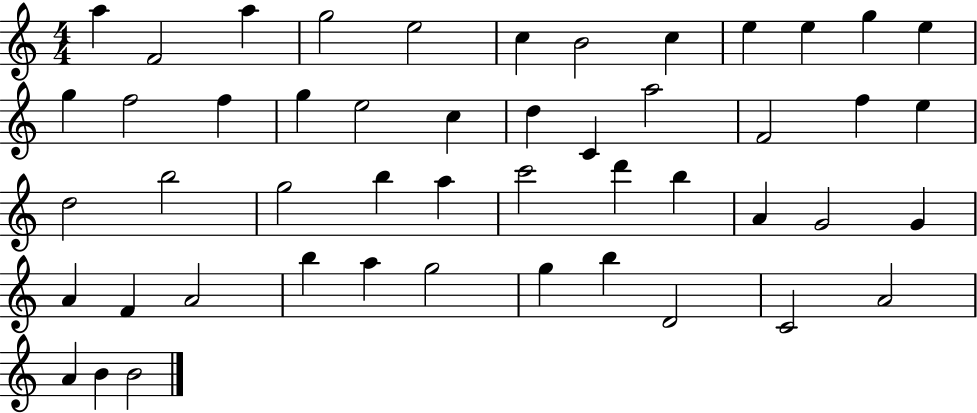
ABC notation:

X:1
T:
M:4/4
L:1/8
K:C
a2 F4 a2 | g4 e4 | c2 B4 c2 | e2 e2 g2 e2 |
g2 f4 f2 | g2 e4 c2 | d2 C2 a4 | F4 f2 e2 |
d4 b4 | g4 b2 a2 | c'4 d'2 b2 | A2 G4 G2 |
A2 F2 A4 | b2 a2 g4 | g2 b2 D4 | C4 A4 |
A2 B2 B4 |]